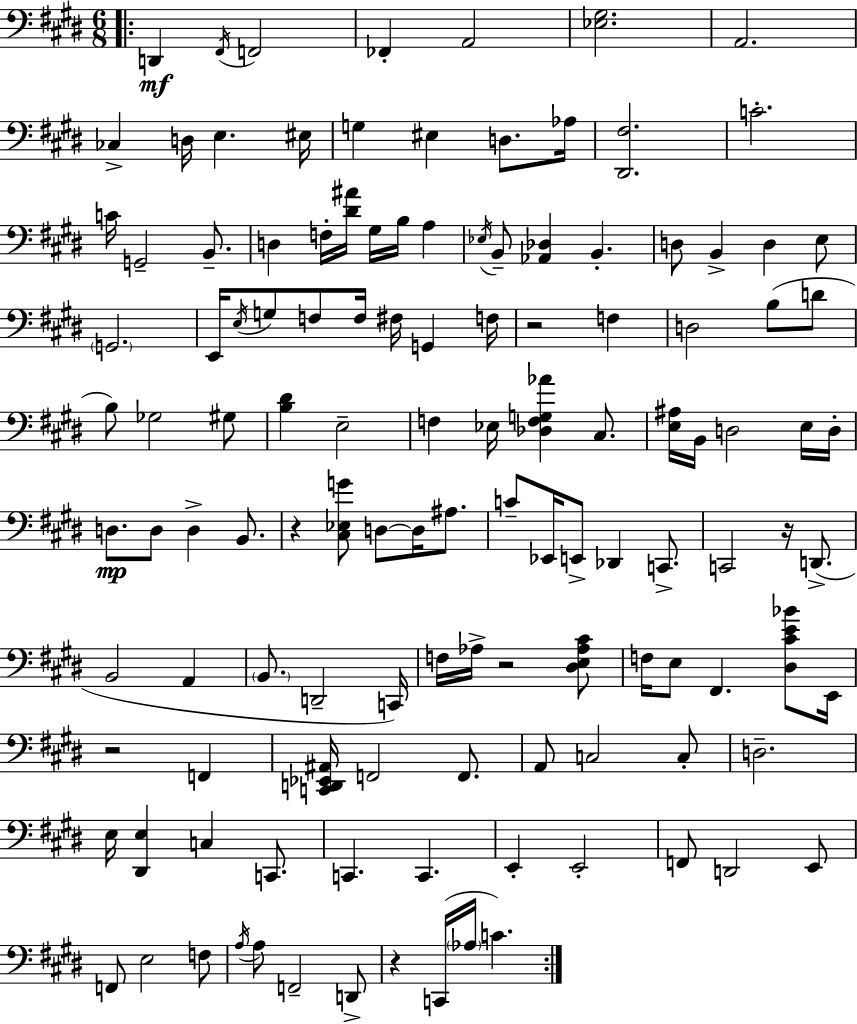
{
  \clef bass
  \numericTimeSignature
  \time 6/8
  \key e \major
  \repeat volta 2 { \bar ".|:" d,4\mf \acciaccatura { fis,16 } f,2 | fes,4-. a,2 | <ees gis>2. | a,2. | \break ces4-> d16 e4. eis16 | g4 eis4 d8. aes16 | <dis, fis>2. | c'2.-. | \break c'16 g,2-- b,8.-- | d4 f16-. <dis' ais'>16 gis16 b16 a4 | \acciaccatura { ees16 } b,8-- <aes, des>4 b,4.-. | d8 b,4-> d4 e8 | \break \parenthesize g,2. | e,16 \acciaccatura { e16 } g8 f8 f16 fis16 g,4 f16 | r2 f4 | d2 b8( d'8 | \break b8) ges2 gis8 | <b dis'>4 e2-- | f4 ees16 <des f g aes'>4 cis8. | <e ais>16 b,16 d2 e16 d16-. | \break d8.\mp d8 d4-> b,8. | r4 <cis ees g'>8 d8~ d16 ais8. | c'8-- ees,16 e,8-> des,4 c,8.-> | c,2 r16 d,8.->( | \break b,2 a,4 | \parenthesize b,8. d,2-- c,16) | f16 aes16-> r2 <dis e aes cis'>8 | f16 e8 fis,4. <dis cis' e' bes'>8 e,16 | \break r2 f,4 | <c, d, ees, ais,>16 f,2 f,8. | a,8 c2 c8-. | d2.-- | \break e16 <dis, e>4 c4 c,8. | c,4. c,4. | e,4-. e,2-. | f,8 d,2 e,8 | \break f,8 e2 f8 | \acciaccatura { a16 } a8 f,2-- d,8-> | r4 c,16( \parenthesize aes16 c'4.) | }
}